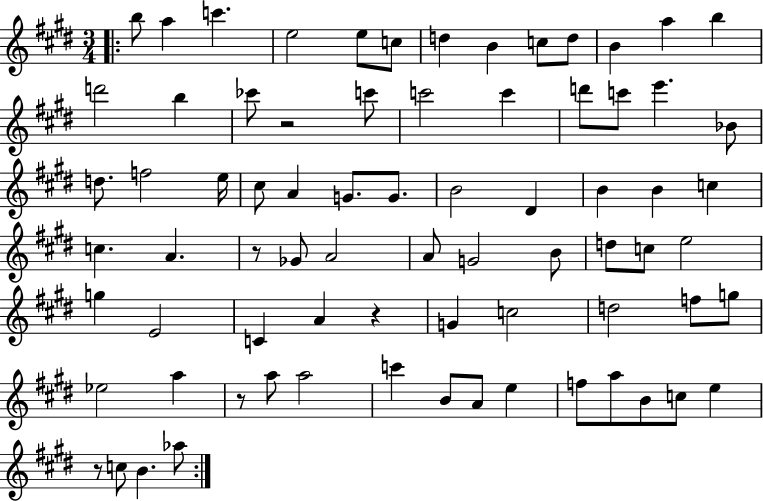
{
  \clef treble
  \numericTimeSignature
  \time 3/4
  \key e \major
  \repeat volta 2 { \bar ".|:" b''8 a''4 c'''4. | e''2 e''8 c''8 | d''4 b'4 c''8 d''8 | b'4 a''4 b''4 | \break d'''2 b''4 | ces'''8 r2 c'''8 | c'''2 c'''4 | d'''8 c'''8 e'''4. bes'8 | \break d''8. f''2 e''16 | cis''8 a'4 g'8. g'8. | b'2 dis'4 | b'4 b'4 c''4 | \break c''4. a'4. | r8 ges'8 a'2 | a'8 g'2 b'8 | d''8 c''8 e''2 | \break g''4 e'2 | c'4 a'4 r4 | g'4 c''2 | d''2 f''8 g''8 | \break ees''2 a''4 | r8 a''8 a''2 | c'''4 b'8 a'8 e''4 | f''8 a''8 b'8 c''8 e''4 | \break r8 c''8 b'4. aes''8 | }
}